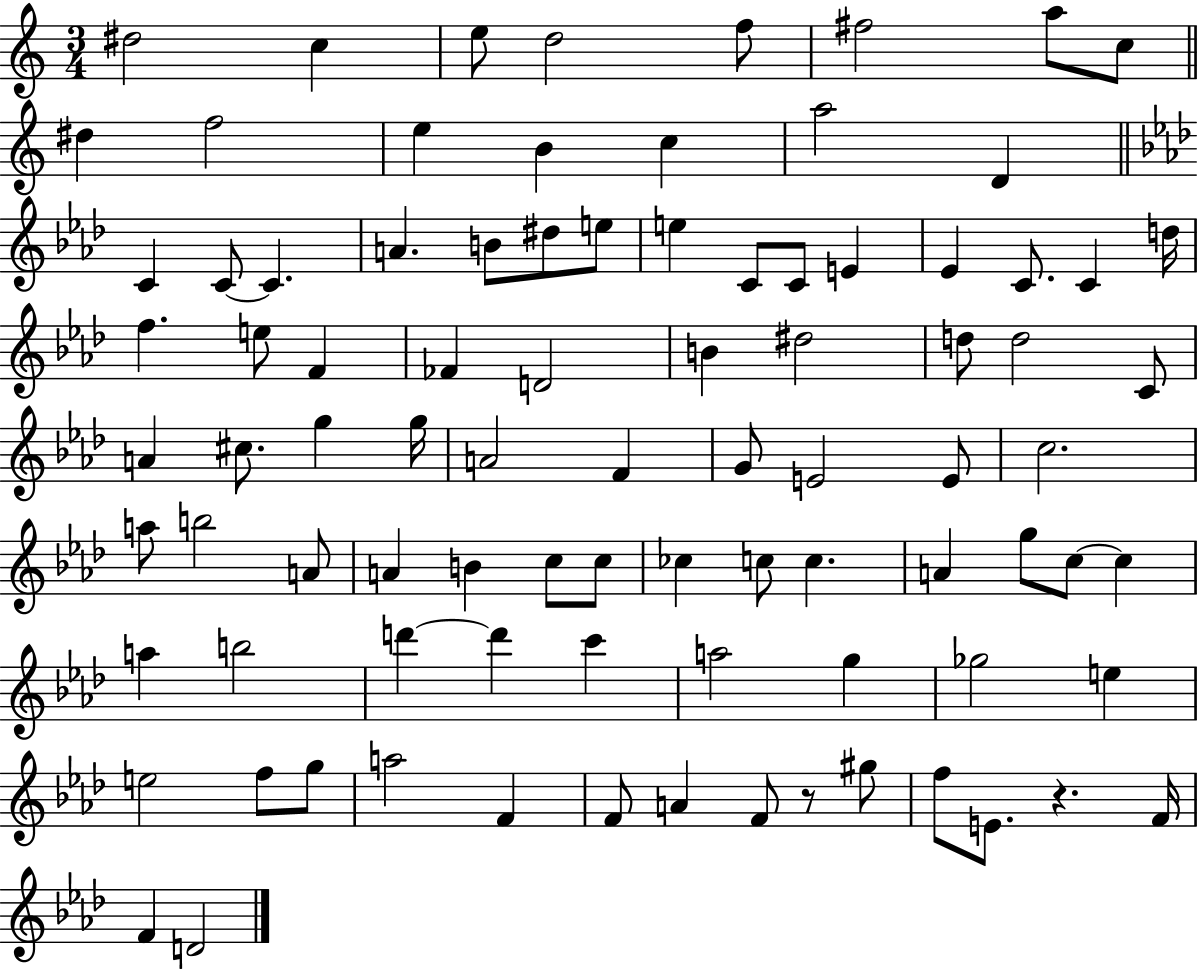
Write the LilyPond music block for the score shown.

{
  \clef treble
  \numericTimeSignature
  \time 3/4
  \key c \major
  dis''2 c''4 | e''8 d''2 f''8 | fis''2 a''8 c''8 | \bar "||" \break \key c \major dis''4 f''2 | e''4 b'4 c''4 | a''2 d'4 | \bar "||" \break \key f \minor c'4 c'8~ c'4. | a'4. b'8 dis''8 e''8 | e''4 c'8 c'8 e'4 | ees'4 c'8. c'4 d''16 | \break f''4. e''8 f'4 | fes'4 d'2 | b'4 dis''2 | d''8 d''2 c'8 | \break a'4 cis''8. g''4 g''16 | a'2 f'4 | g'8 e'2 e'8 | c''2. | \break a''8 b''2 a'8 | a'4 b'4 c''8 c''8 | ces''4 c''8 c''4. | a'4 g''8 c''8~ c''4 | \break a''4 b''2 | d'''4~ d'''4 c'''4 | a''2 g''4 | ges''2 e''4 | \break e''2 f''8 g''8 | a''2 f'4 | f'8 a'4 f'8 r8 gis''8 | f''8 e'8. r4. f'16 | \break f'4 d'2 | \bar "|."
}